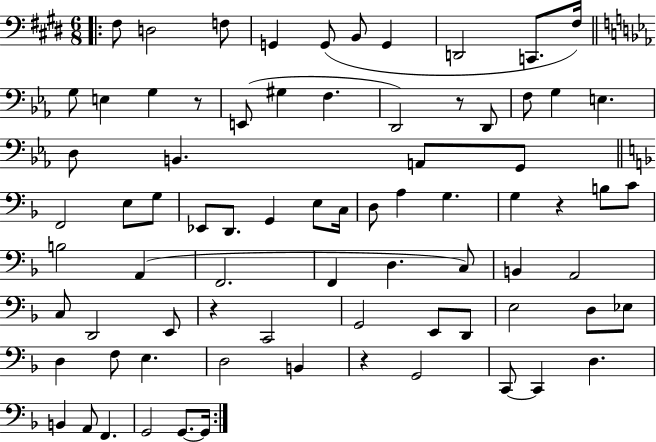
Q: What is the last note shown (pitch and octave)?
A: G2